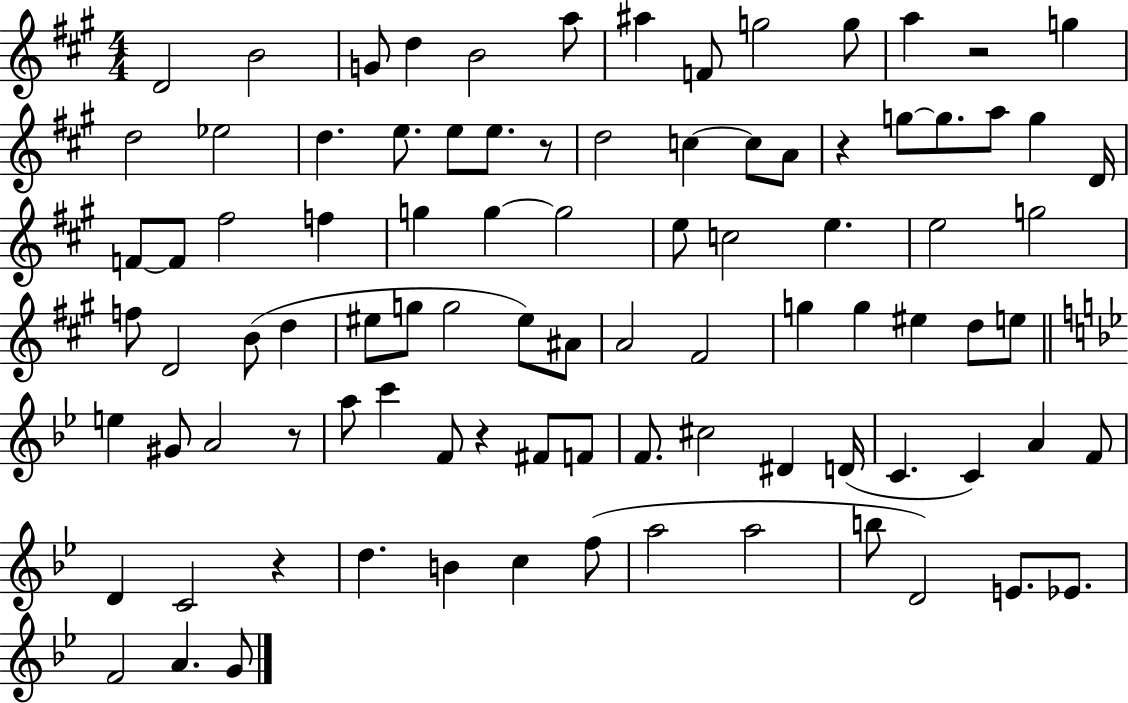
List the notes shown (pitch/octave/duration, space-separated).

D4/h B4/h G4/e D5/q B4/h A5/e A#5/q F4/e G5/h G5/e A5/q R/h G5/q D5/h Eb5/h D5/q. E5/e. E5/e E5/e. R/e D5/h C5/q C5/e A4/e R/q G5/e G5/e. A5/e G5/q D4/s F4/e F4/e F#5/h F5/q G5/q G5/q G5/h E5/e C5/h E5/q. E5/h G5/h F5/e D4/h B4/e D5/q E#5/e G5/e G5/h E#5/e A#4/e A4/h F#4/h G5/q G5/q E#5/q D5/e E5/e E5/q G#4/e A4/h R/e A5/e C6/q F4/e R/q F#4/e F4/e F4/e. C#5/h D#4/q D4/s C4/q. C4/q A4/q F4/e D4/q C4/h R/q D5/q. B4/q C5/q F5/e A5/h A5/h B5/e D4/h E4/e. Eb4/e. F4/h A4/q. G4/e